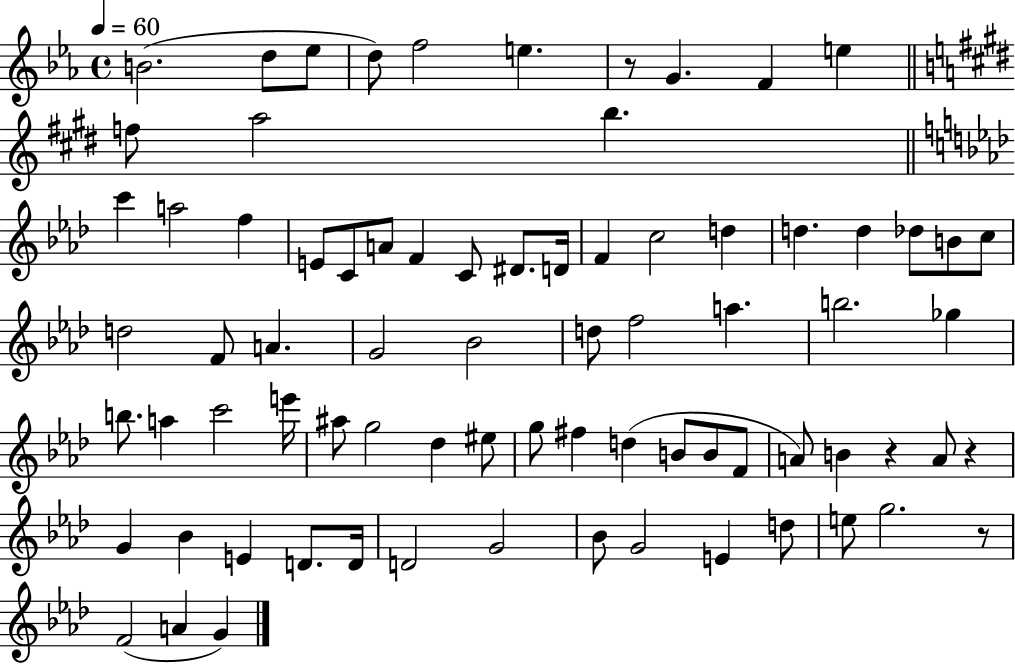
{
  \clef treble
  \time 4/4
  \defaultTimeSignature
  \key ees \major
  \tempo 4 = 60
  b'2.( d''8 ees''8 | d''8) f''2 e''4. | r8 g'4. f'4 e''4 | \bar "||" \break \key e \major f''8 a''2 b''4. | \bar "||" \break \key aes \major c'''4 a''2 f''4 | e'8 c'8 a'8 f'4 c'8 dis'8. d'16 | f'4 c''2 d''4 | d''4. d''4 des''8 b'8 c''8 | \break d''2 f'8 a'4. | g'2 bes'2 | d''8 f''2 a''4. | b''2. ges''4 | \break b''8. a''4 c'''2 e'''16 | ais''8 g''2 des''4 eis''8 | g''8 fis''4 d''4( b'8 b'8 f'8 | a'8) b'4 r4 a'8 r4 | \break g'4 bes'4 e'4 d'8. d'16 | d'2 g'2 | bes'8 g'2 e'4 d''8 | e''8 g''2. r8 | \break f'2( a'4 g'4) | \bar "|."
}